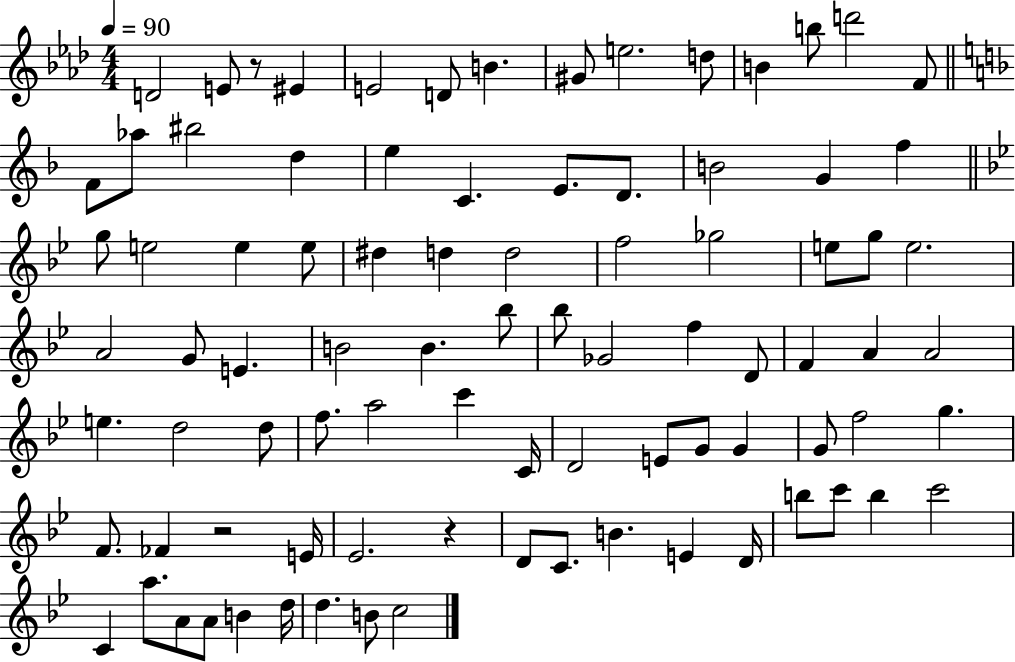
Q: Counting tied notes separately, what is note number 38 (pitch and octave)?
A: G4